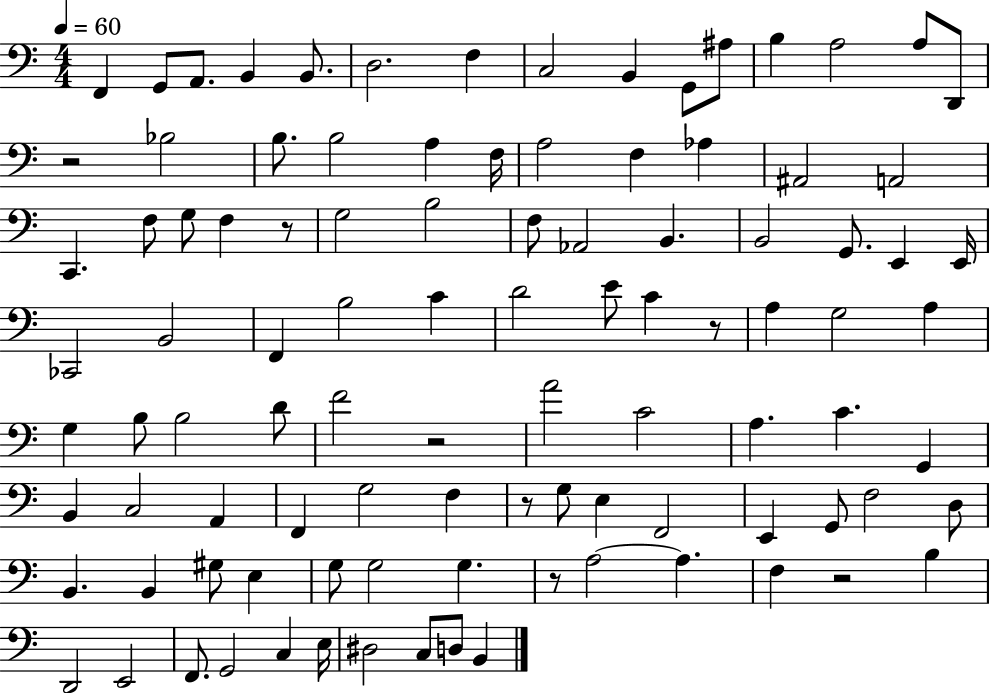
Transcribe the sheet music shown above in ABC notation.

X:1
T:
M:4/4
L:1/8
Q:1/4=60
K:C clef=bass
F,,2 G,, A,,3/2 B,,2 B,,3/2 | D,6 F,2 | C,4 B,,2 G,, ^A, | B,2 A,4 A, D,, |
z4 _B,4 | B,3/2 B,4 A,2 F,/2 | A,4 F,2 _A,2 | ^A,,4 =A,,4 |
C,,3 F, G, F,2 z | G,4 B,4 | F, _A,,4 B,,3 | B,,4 G,,3/2 E,,2 E,,/2 |
_C,,4 B,,4 | F,,2 B,4 C2 | D4 E C2 z | A,2 G,4 A,2 |
G,2 B, B,4 D | F4 z4 | A4 C4 | A,3 C3 G,,2 |
B,,2 C,4 A,,2 | F,,2 G,4 F,2 | z G, E,2 F,,4 | E,,2 G,, F,4 D, |
B,,3 B,,2 ^G, E,2 | G, G,4 G,3 | z A,4- A,3 | F,2 z4 B,2 |
D,,4 E,,4 | F,,3/2 G,,4 C,2 E,/2 | ^D,4 C, =D, B,,2 |]